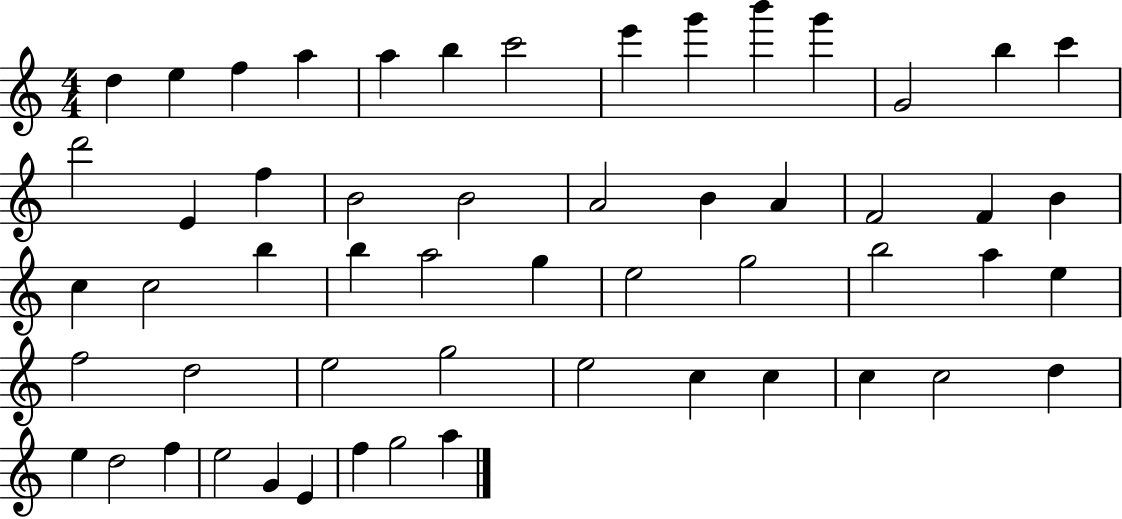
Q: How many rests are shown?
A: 0